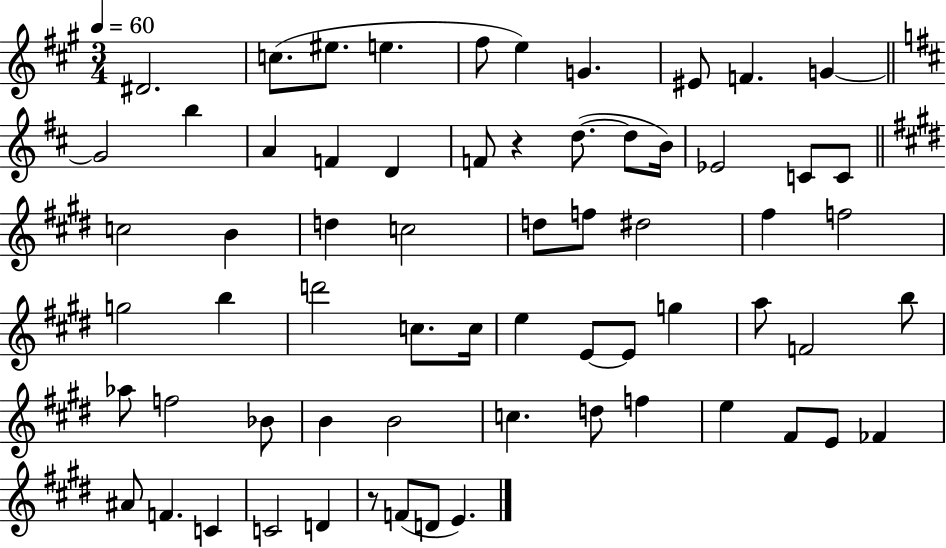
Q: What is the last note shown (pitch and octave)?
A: E4